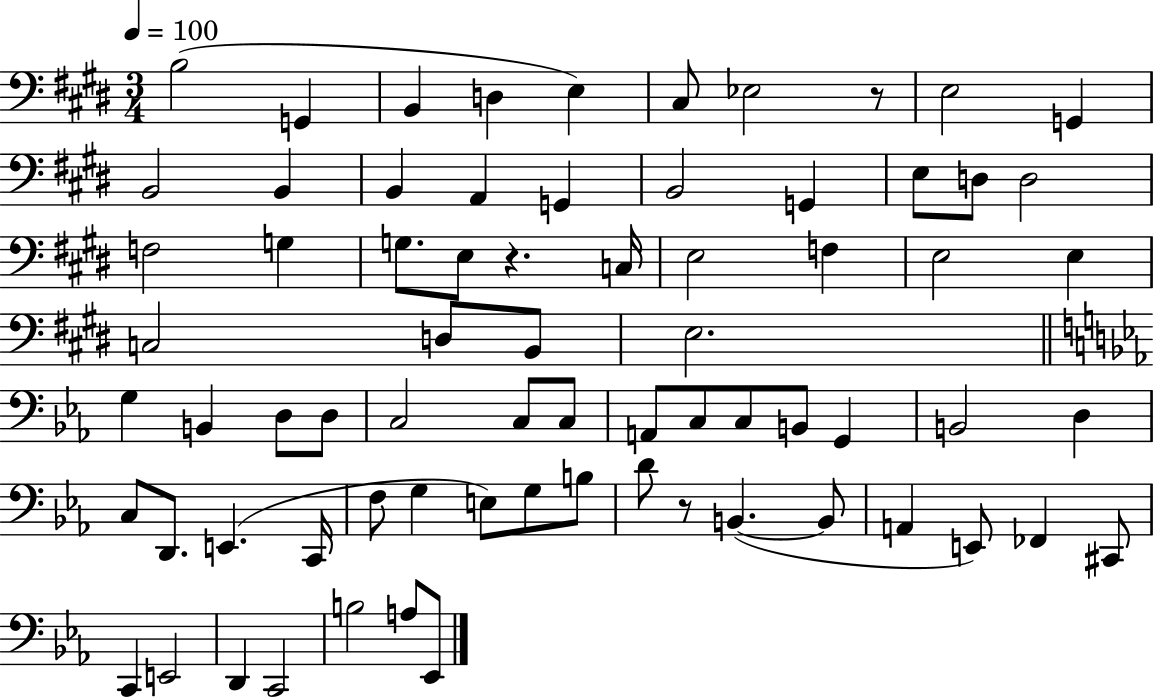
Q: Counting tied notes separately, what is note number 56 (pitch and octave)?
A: D4